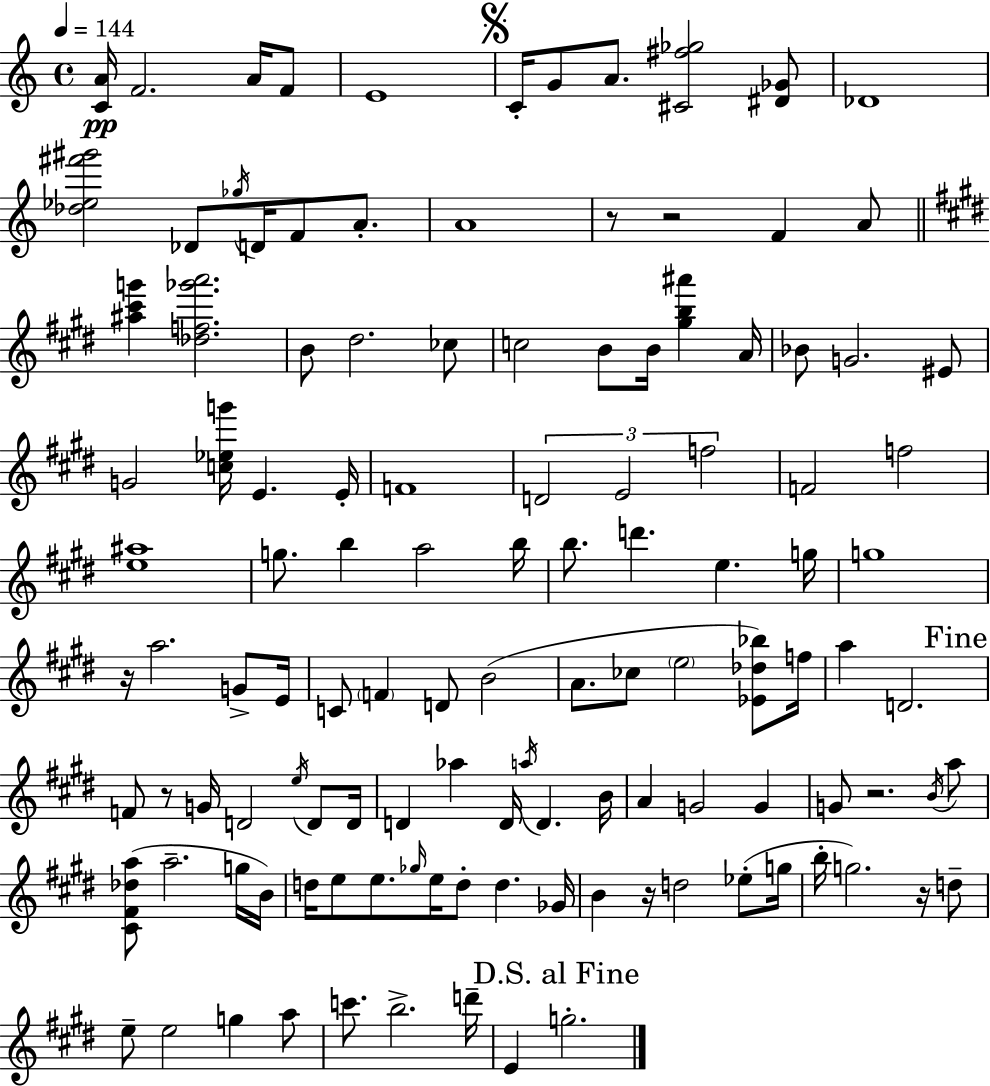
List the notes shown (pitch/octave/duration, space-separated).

[C4,A4]/s F4/h. A4/s F4/e E4/w C4/s G4/e A4/e. [C#4,F#5,Gb5]/h [D#4,Gb4]/e Db4/w [Db5,Eb5,F#6,G#6]/h Db4/e {Gb5/s} D4/s F4/e A4/e. A4/w R/e R/h F4/q A4/e [A#5,C#6,G6]/q [Db5,F5,Gb6,A6]/h. B4/e D#5/h. Cb5/e C5/h B4/e B4/s [G#5,B5,A#6]/q A4/s Bb4/e G4/h. E#4/e G4/h [C5,Eb5,G6]/s E4/q. E4/s F4/w 3(D4/h E4/h F5/h) F4/h F5/h [E5,A#5]/w G5/e. B5/q A5/h B5/s B5/e. D6/q. E5/q. G5/s G5/w R/s A5/h. G4/e E4/s C4/e F4/q D4/e B4/h A4/e. Cb5/e E5/h [Eb4,Db5,Bb5]/e F5/s A5/q D4/h. F4/e R/e G4/s D4/h {E5/s} D4/e D4/s D4/q Ab5/q D4/s {A5/s} D4/q. B4/s A4/q G4/h G4/q G4/e R/h. {B4/s} A5/e [C#4,F#4,Db5,A5]/e A5/h. G5/s B4/s D5/s E5/e E5/e. {Gb5/s} E5/s D5/e D5/q. Gb4/s B4/q R/s D5/h Eb5/e G5/s B5/s G5/h. R/s D5/e E5/e E5/h G5/q A5/e C6/e. B5/h. D6/s E4/q G5/h.